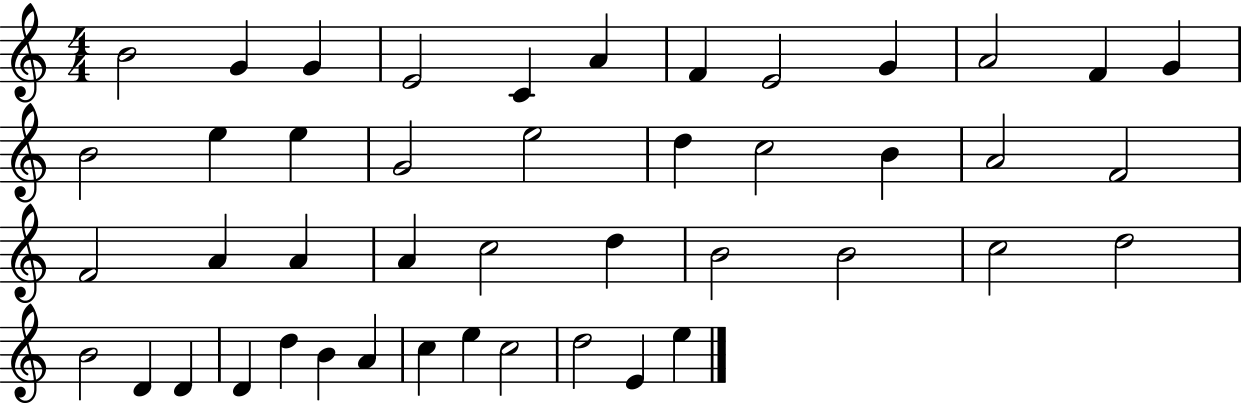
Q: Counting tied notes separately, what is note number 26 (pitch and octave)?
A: A4